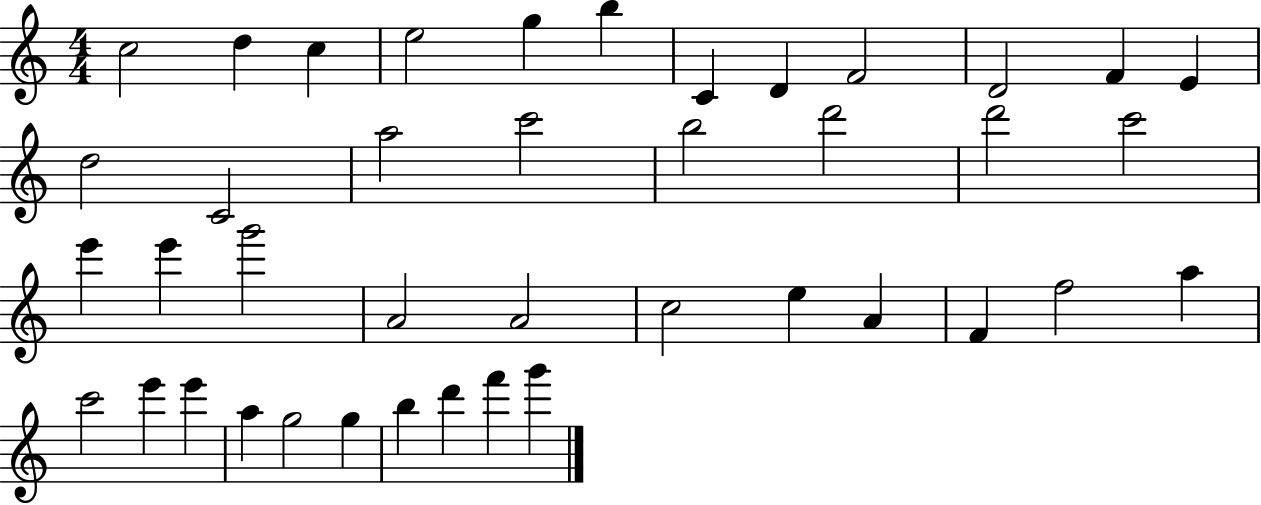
{
  \clef treble
  \numericTimeSignature
  \time 4/4
  \key c \major
  c''2 d''4 c''4 | e''2 g''4 b''4 | c'4 d'4 f'2 | d'2 f'4 e'4 | \break d''2 c'2 | a''2 c'''2 | b''2 d'''2 | d'''2 c'''2 | \break e'''4 e'''4 g'''2 | a'2 a'2 | c''2 e''4 a'4 | f'4 f''2 a''4 | \break c'''2 e'''4 e'''4 | a''4 g''2 g''4 | b''4 d'''4 f'''4 g'''4 | \bar "|."
}